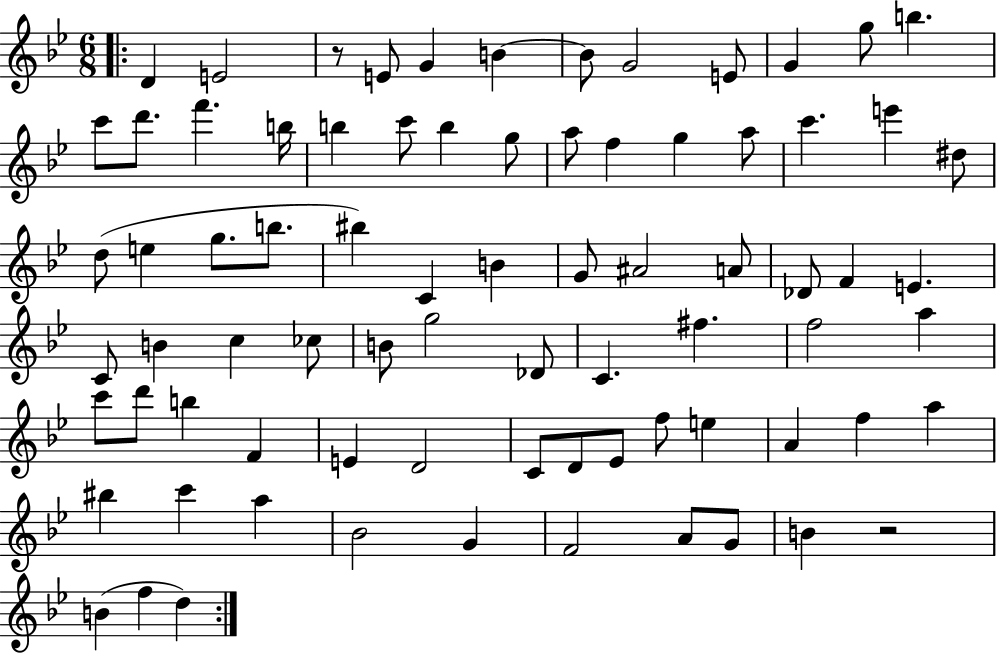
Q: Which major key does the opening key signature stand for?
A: Bb major